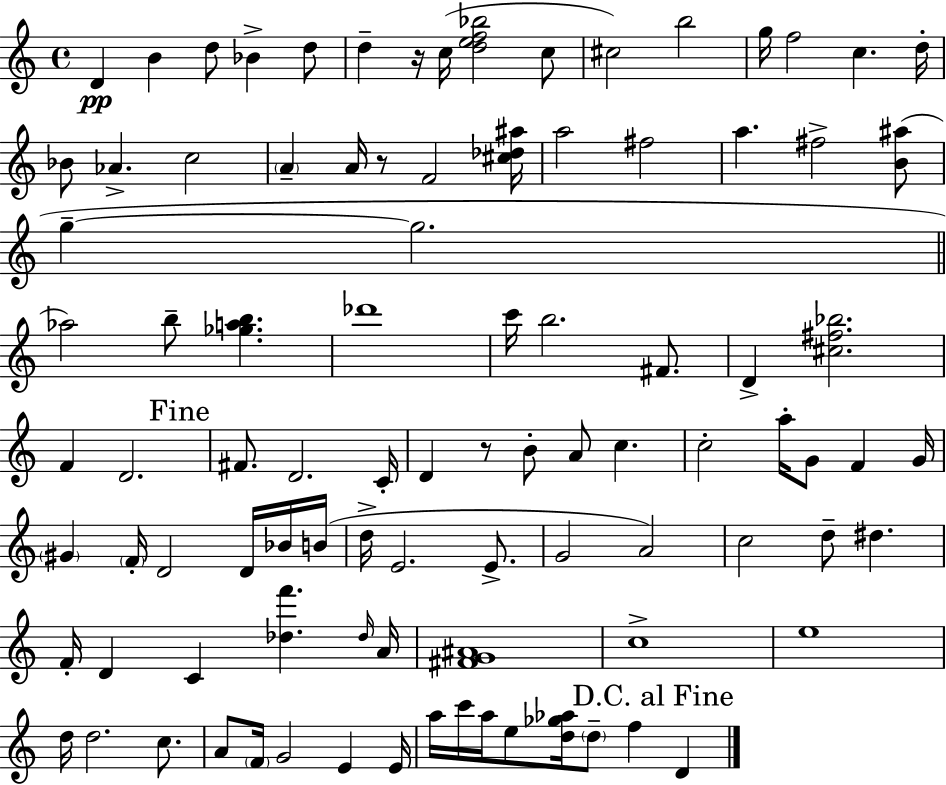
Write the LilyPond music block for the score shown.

{
  \clef treble
  \time 4/4
  \defaultTimeSignature
  \key c \major
  d'4\pp b'4 d''8 bes'4-> d''8 | d''4-- r16 c''16( <d'' e'' f'' bes''>2 c''8 | cis''2) b''2 | g''16 f''2 c''4. d''16-. | \break bes'8 aes'4.-> c''2 | \parenthesize a'4-- a'16 r8 f'2 <cis'' des'' ais''>16 | a''2 fis''2 | a''4. fis''2-> <b' ais''>8( | \break g''4--~ g''2. | \bar "||" \break \key a \minor aes''2) b''8-- <ges'' a'' b''>4. | des'''1 | c'''16 b''2. fis'8. | d'4-> <cis'' fis'' bes''>2. | \break f'4 d'2. | \once \override Score.RehearsalMark.break-visibility = #begin-of-line-invisible \once \override Score.RehearsalMark.self-alignment-X = #RIGHT \mark "Fine" fis'8. d'2. c'16-. | d'4 r8 b'8-. a'8 c''4. | c''2-. a''16-. g'8 f'4 g'16 | \break \parenthesize gis'4 \parenthesize f'16-. d'2 d'16 bes'16 b'16( | d''16-> e'2. e'8.-> | g'2 a'2) | c''2 d''8-- dis''4. | \break f'16-. d'4 c'4 <des'' f'''>4. \grace { des''16 } a'16 | <fis' g' ais'>1 | c''1-> | e''1 | \break d''16 d''2. c''8. | a'8 \parenthesize f'16 g'2 e'4 e'16 | a''16 c'''16 a''16 e''8 <d'' ges'' aes''>16 \parenthesize d''8-- f''4 d'4 | \once \override Score.RehearsalMark.break-visibility = #begin-of-line-invisible \once \override Score.RehearsalMark.self-alignment-X = #RIGHT \mark "D.C. al Fine" \bar "|."
}